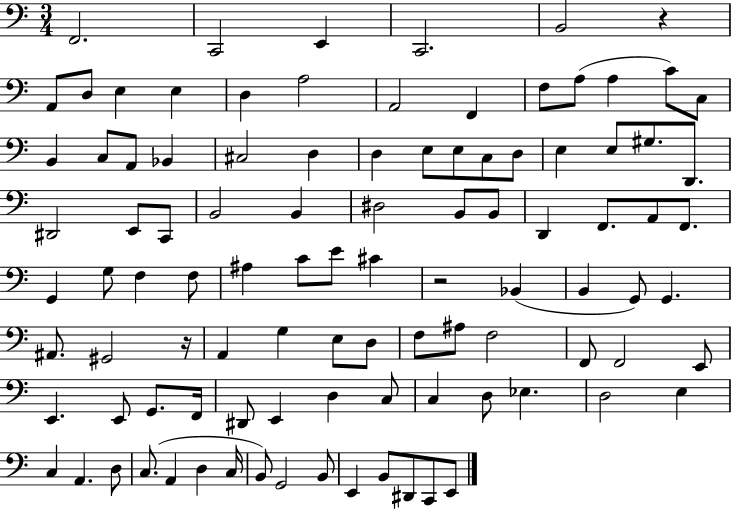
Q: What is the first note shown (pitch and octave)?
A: F2